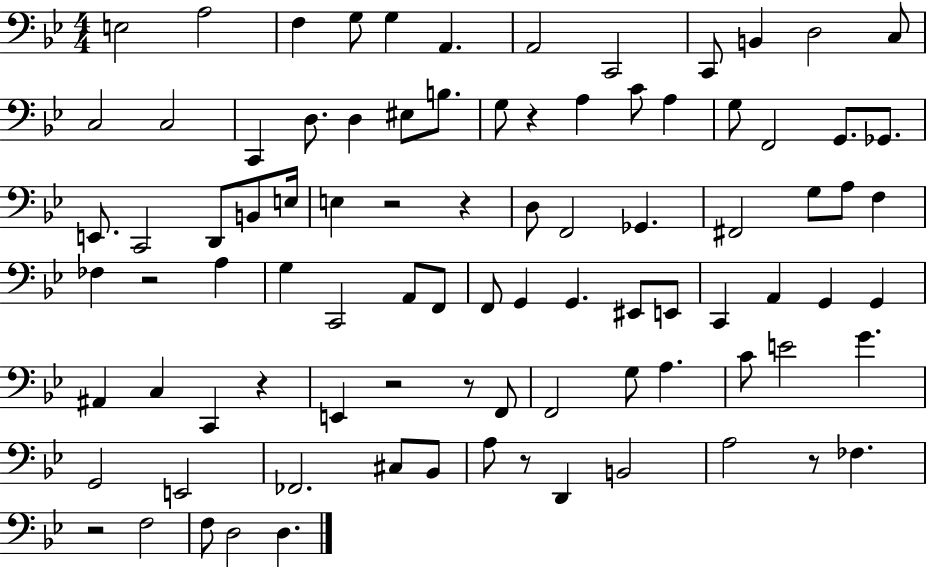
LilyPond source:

{
  \clef bass
  \numericTimeSignature
  \time 4/4
  \key bes \major
  e2 a2 | f4 g8 g4 a,4. | a,2 c,2 | c,8 b,4 d2 c8 | \break c2 c2 | c,4 d8. d4 eis8 b8. | g8 r4 a4 c'8 a4 | g8 f,2 g,8. ges,8. | \break e,8. c,2 d,8 b,8 e16 | e4 r2 r4 | d8 f,2 ges,4. | fis,2 g8 a8 f4 | \break fes4 r2 a4 | g4 c,2 a,8 f,8 | f,8 g,4 g,4. eis,8 e,8 | c,4 a,4 g,4 g,4 | \break ais,4 c4 c,4 r4 | e,4 r2 r8 f,8 | f,2 g8 a4. | c'8 e'2 g'4. | \break g,2 e,2 | fes,2. cis8 bes,8 | a8 r8 d,4 b,2 | a2 r8 fes4. | \break r2 f2 | f8 d2 d4. | \bar "|."
}